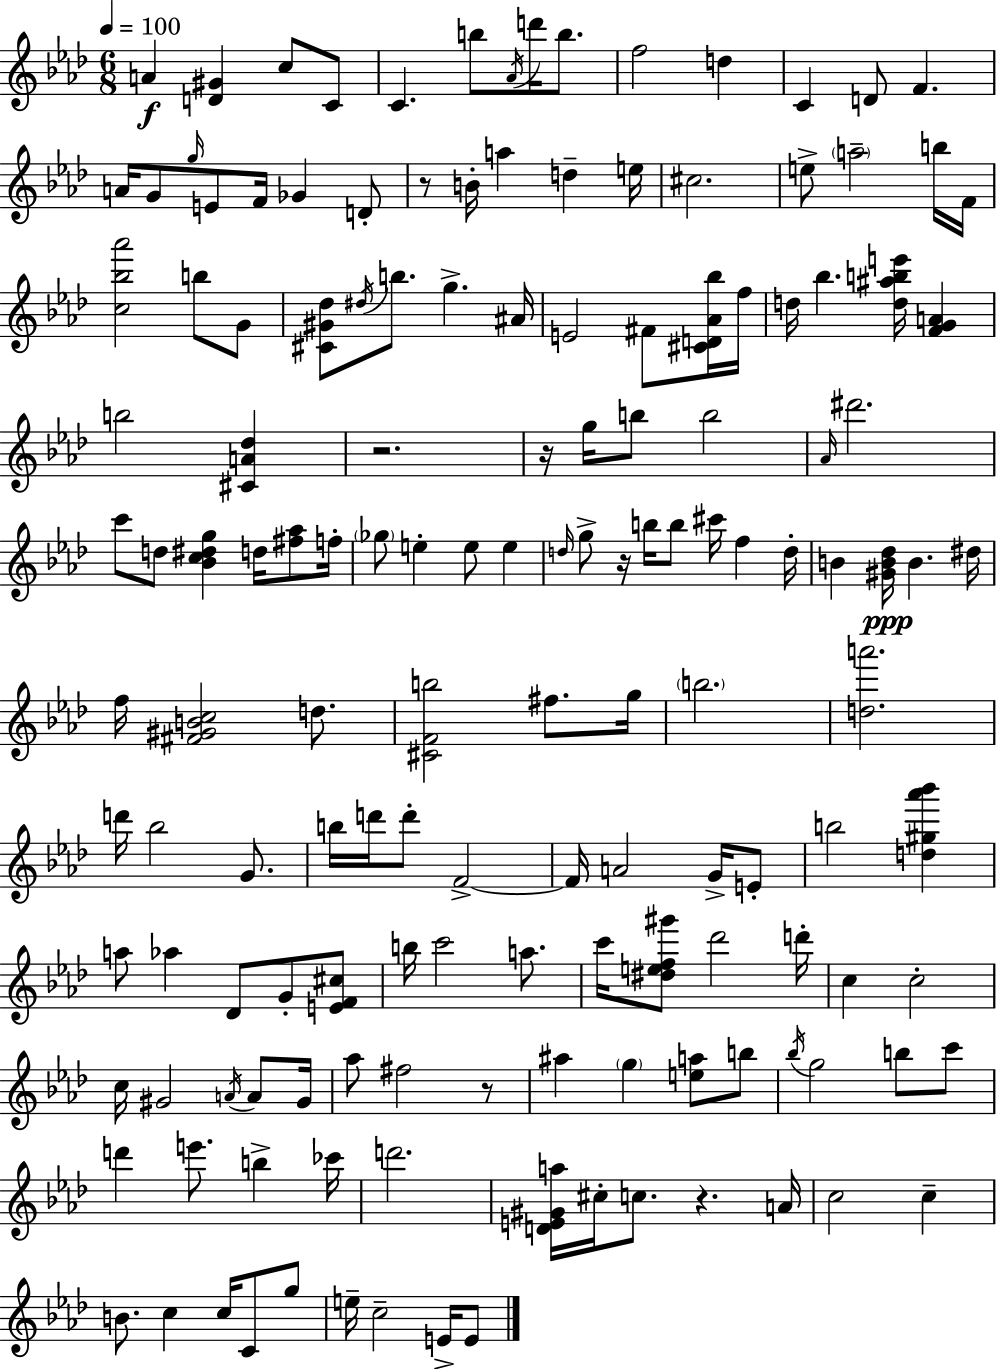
A4/q [D4,G#4]/q C5/e C4/e C4/q. B5/e {Ab4/s} D6/s B5/e. F5/h D5/q C4/q D4/e F4/q. A4/s G4/e {G5/s} E4/e F4/s Gb4/q D4/e R/e B4/s A5/q D5/q E5/s C#5/h. E5/e A5/h B5/s F4/s [C5,Bb5,Ab6]/h B5/e G4/e [C#4,G#4,Db5]/e {D#5/s} B5/e. G5/q. A#4/s E4/h F#4/e [C#4,D4,Ab4,Bb5]/s F5/s D5/s Bb5/q. [D5,A#5,B5,E6]/s [F4,G4,A4]/q B5/h [C#4,A4,Db5]/q R/h. R/s G5/s B5/e B5/h {Ab4/s} D#6/h. C6/e D5/e [Bb4,C5,D#5,G5]/q D5/s [F#5,Ab5]/e F5/s Gb5/e E5/q E5/e E5/q {D5/s} G5/e R/s B5/s B5/e C#6/s F5/q D5/s B4/q [G#4,B4,Db5]/s B4/q. D#5/s F5/s [F#4,G#4,B4,C5]/h D5/e. [C#4,F4,B5]/h F#5/e. G5/s B5/h. [D5,A6]/h. D6/s Bb5/h G4/e. B5/s D6/s D6/e F4/h F4/s A4/h G4/s E4/e B5/h [D5,G#5,Ab6,Bb6]/q A5/e Ab5/q Db4/e G4/e [E4,F4,C#5]/e B5/s C6/h A5/e. C6/s [D#5,E5,F5,G#6]/e Db6/h D6/s C5/q C5/h C5/s G#4/h {A4/s} A4/e G#4/s Ab5/e F#5/h R/e A#5/q G5/q [E5,A5]/e B5/e {Bb5/s} G5/h B5/e C6/e D6/q E6/e. B5/q Cb6/s D6/h. [D4,E4,G#4,A5]/s C#5/s C5/e. R/q. A4/s C5/h C5/q B4/e. C5/q C5/s C4/e G5/e E5/s C5/h E4/s E4/e